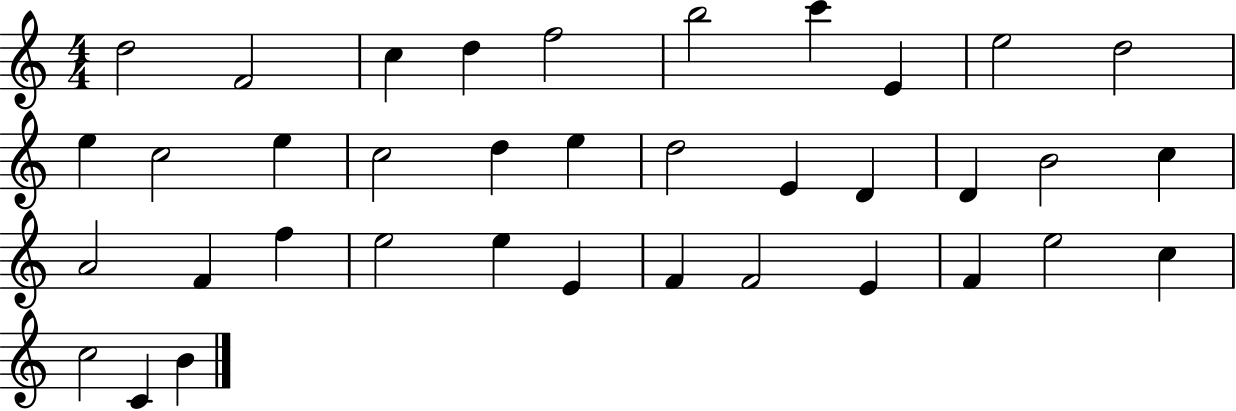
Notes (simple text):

D5/h F4/h C5/q D5/q F5/h B5/h C6/q E4/q E5/h D5/h E5/q C5/h E5/q C5/h D5/q E5/q D5/h E4/q D4/q D4/q B4/h C5/q A4/h F4/q F5/q E5/h E5/q E4/q F4/q F4/h E4/q F4/q E5/h C5/q C5/h C4/q B4/q